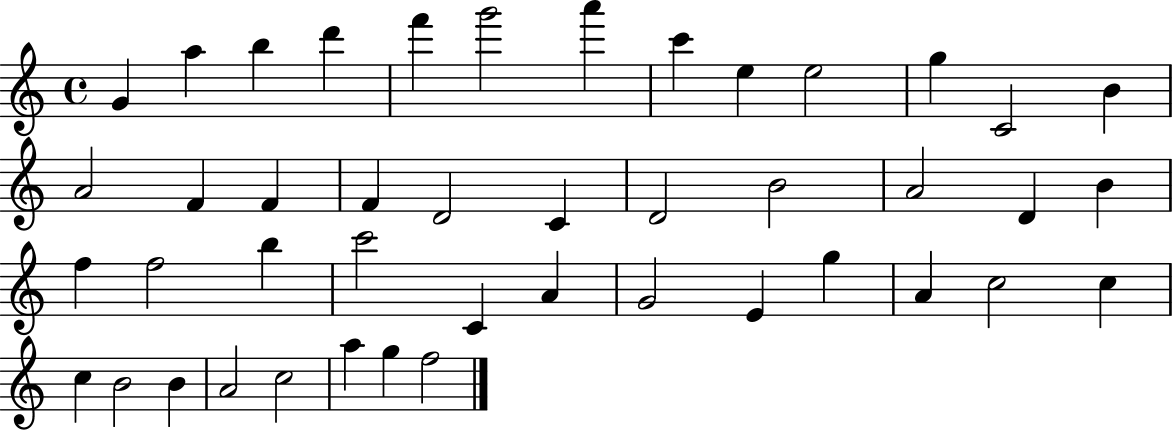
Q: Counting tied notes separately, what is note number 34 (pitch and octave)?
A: A4